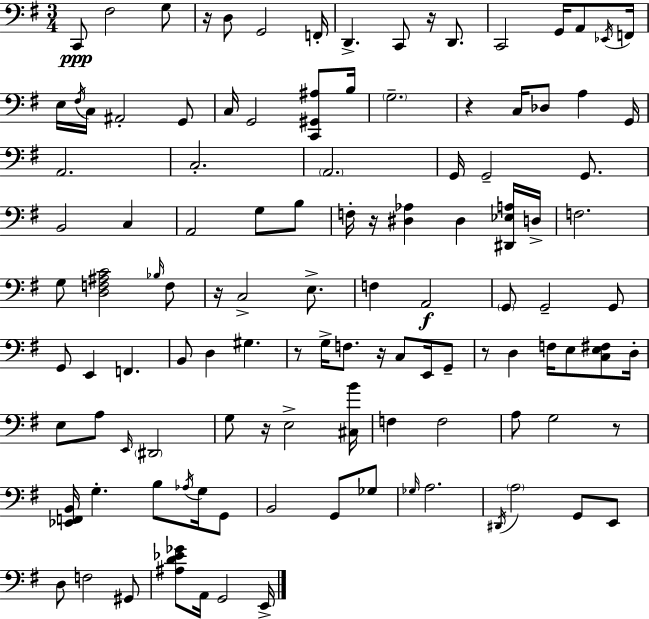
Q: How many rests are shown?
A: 10